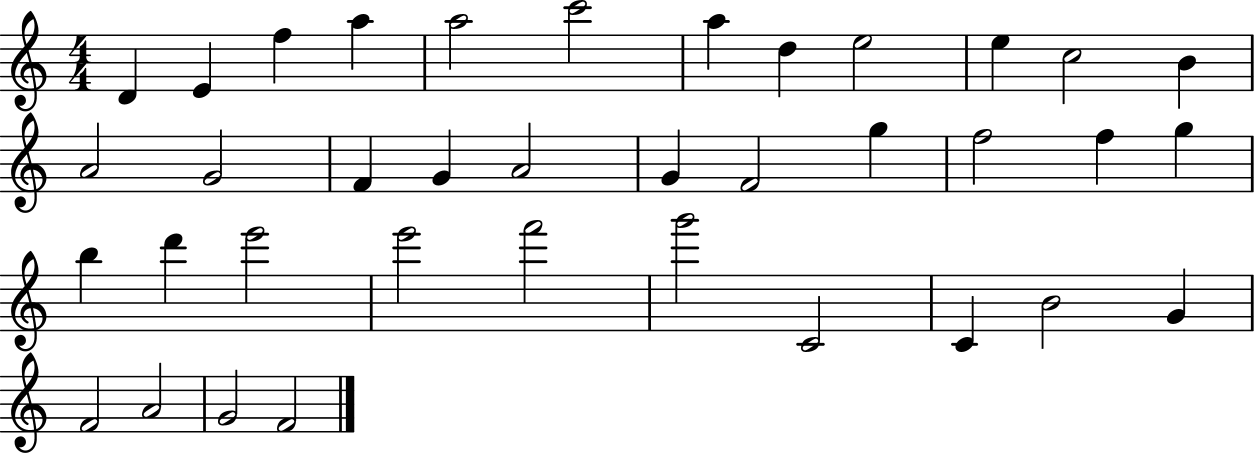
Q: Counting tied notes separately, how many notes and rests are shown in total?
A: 37